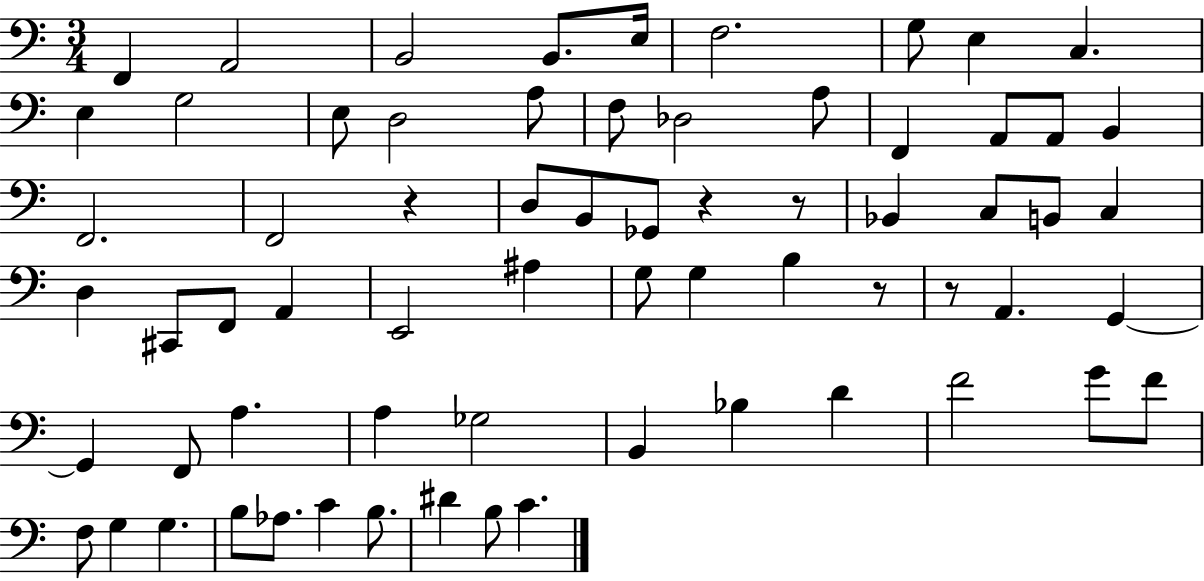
{
  \clef bass
  \numericTimeSignature
  \time 3/4
  \key c \major
  f,4 a,2 | b,2 b,8. e16 | f2. | g8 e4 c4. | \break e4 g2 | e8 d2 a8 | f8 des2 a8 | f,4 a,8 a,8 b,4 | \break f,2. | f,2 r4 | d8 b,8 ges,8 r4 r8 | bes,4 c8 b,8 c4 | \break d4 cis,8 f,8 a,4 | e,2 ais4 | g8 g4 b4 r8 | r8 a,4. g,4~ | \break g,4 f,8 a4. | a4 ges2 | b,4 bes4 d'4 | f'2 g'8 f'8 | \break f8 g4 g4. | b8 aes8. c'4 b8. | dis'4 b8 c'4. | \bar "|."
}